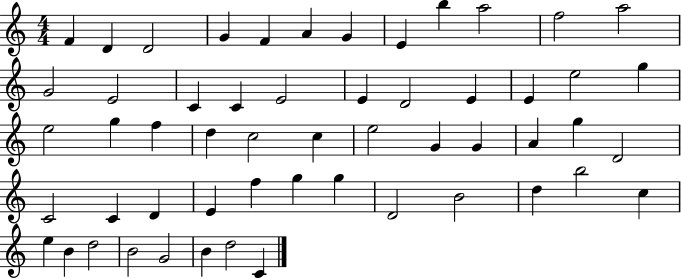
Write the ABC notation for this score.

X:1
T:
M:4/4
L:1/8
K:C
F2 D2 D4 | G2 F2 A2 G2 | E2 b2 a4 | f4 a4 |
G4 E4 | C2 C2 E4 | E2 D4 E2 | E2 e4 g2 |
e4 g2 f2 | d2 c4 c2 | e4 G2 G2 | A2 g2 D4 |
C4 C2 D2 | E2 f2 g2 g2 | D4 B4 | d2 b4 c2 |
e2 B2 d4 | B4 G4 | B2 d4 C2 |]